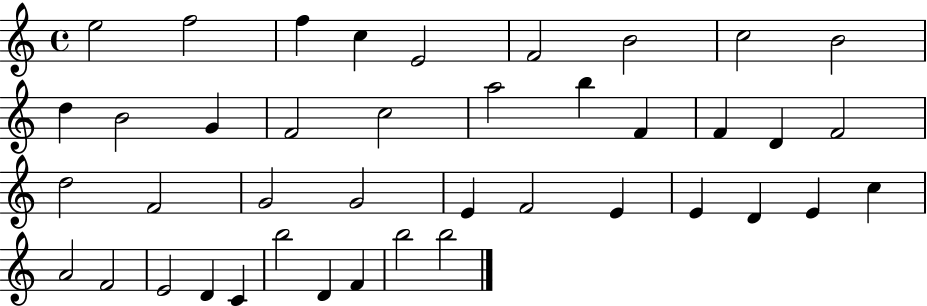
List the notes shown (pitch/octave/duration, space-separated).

E5/h F5/h F5/q C5/q E4/h F4/h B4/h C5/h B4/h D5/q B4/h G4/q F4/h C5/h A5/h B5/q F4/q F4/q D4/q F4/h D5/h F4/h G4/h G4/h E4/q F4/h E4/q E4/q D4/q E4/q C5/q A4/h F4/h E4/h D4/q C4/q B5/h D4/q F4/q B5/h B5/h